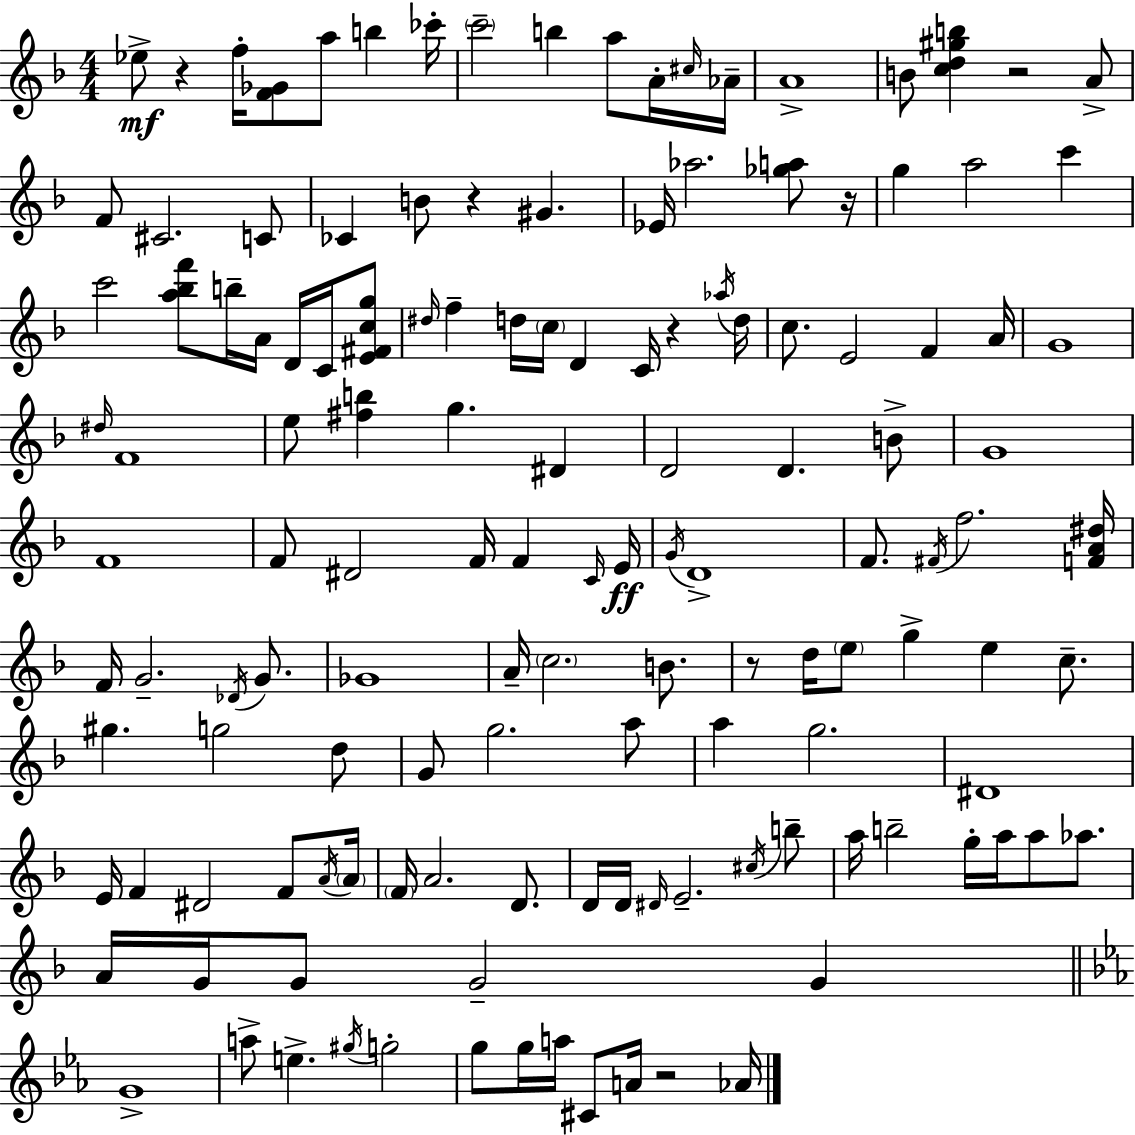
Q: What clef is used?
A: treble